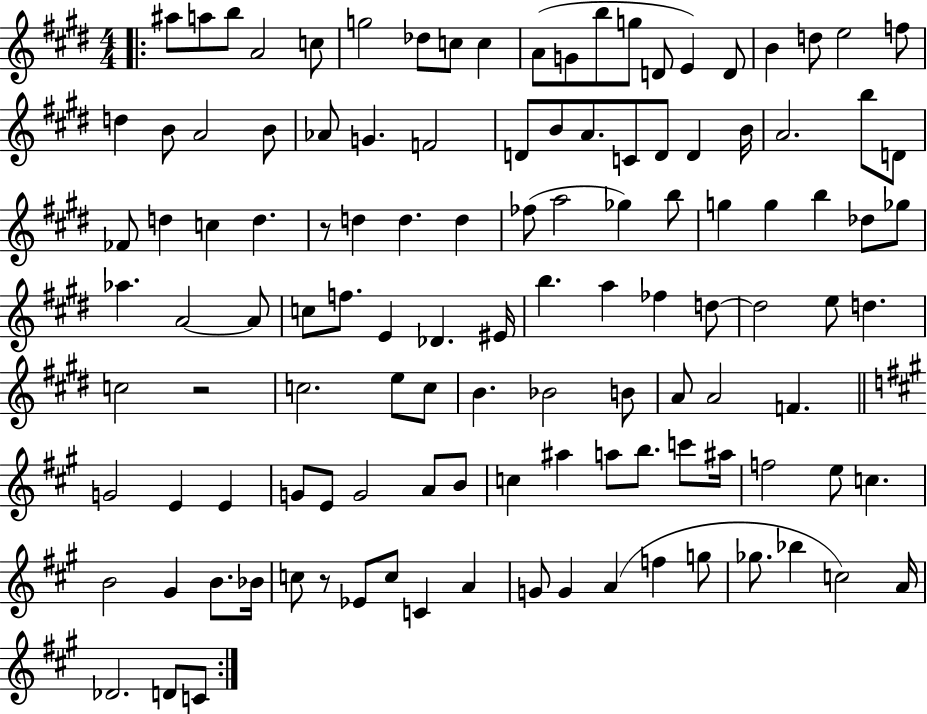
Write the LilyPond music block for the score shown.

{
  \clef treble
  \numericTimeSignature
  \time 4/4
  \key e \major
  \repeat volta 2 { \bar ".|:" ais''8 a''8 b''8 a'2 c''8 | g''2 des''8 c''8 c''4 | a'8( g'8 b''8 g''8 d'8 e'4) d'8 | b'4 d''8 e''2 f''8 | \break d''4 b'8 a'2 b'8 | aes'8 g'4. f'2 | d'8 b'8 a'8. c'8 d'8 d'4 b'16 | a'2. b''8 d'8 | \break fes'8 d''4 c''4 d''4. | r8 d''4 d''4. d''4 | fes''8( a''2 ges''4) b''8 | g''4 g''4 b''4 des''8 ges''8 | \break aes''4. a'2~ a'8 | c''8 f''8. e'4 des'4. eis'16 | b''4. a''4 fes''4 d''8~ | d''2 e''8 d''4. | \break c''2 r2 | c''2. e''8 c''8 | b'4. bes'2 b'8 | a'8 a'2 f'4. | \break \bar "||" \break \key a \major g'2 e'4 e'4 | g'8 e'8 g'2 a'8 b'8 | c''4 ais''4 a''8 b''8. c'''8 ais''16 | f''2 e''8 c''4. | \break b'2 gis'4 b'8. bes'16 | c''8 r8 ees'8 c''8 c'4 a'4 | g'8 g'4 a'4( f''4 g''8 | ges''8. bes''4 c''2) a'16 | \break des'2. d'8 c'8 | }
}